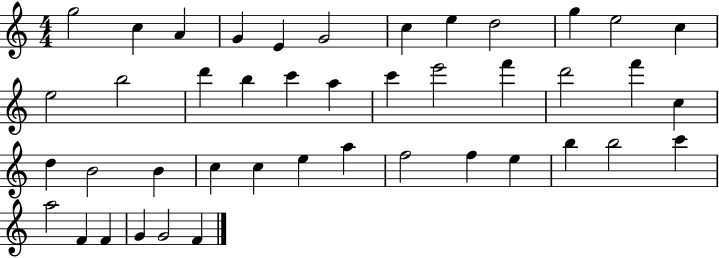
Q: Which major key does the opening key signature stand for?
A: C major